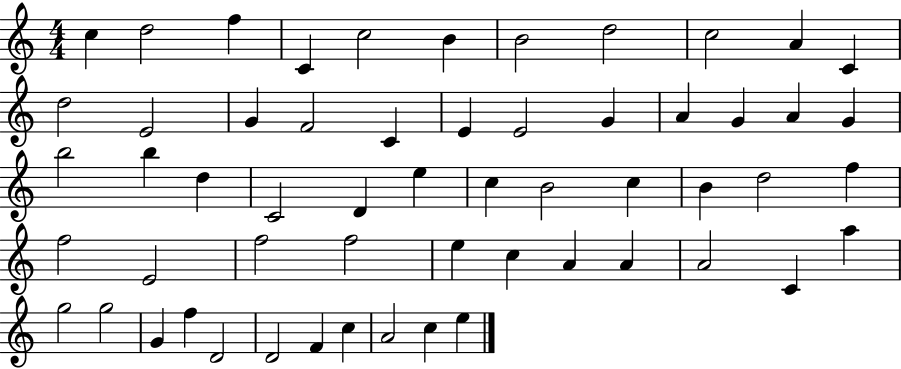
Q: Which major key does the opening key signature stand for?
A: C major